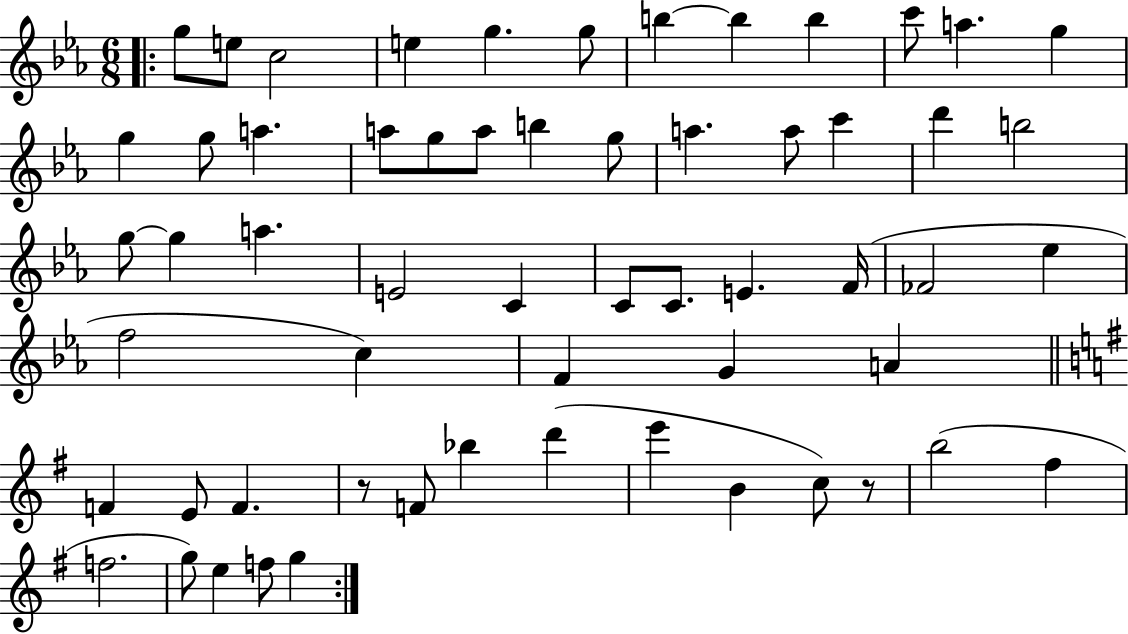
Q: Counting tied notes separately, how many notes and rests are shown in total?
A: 59